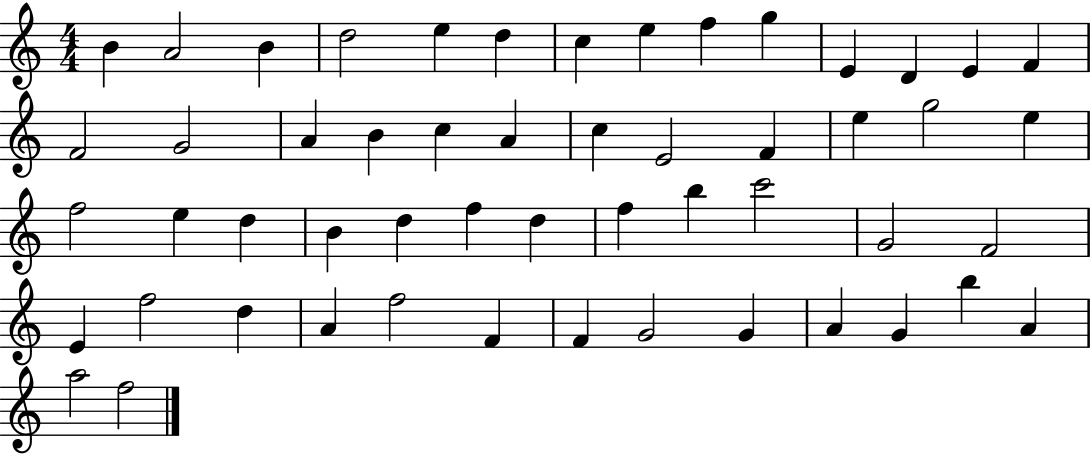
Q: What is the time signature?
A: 4/4